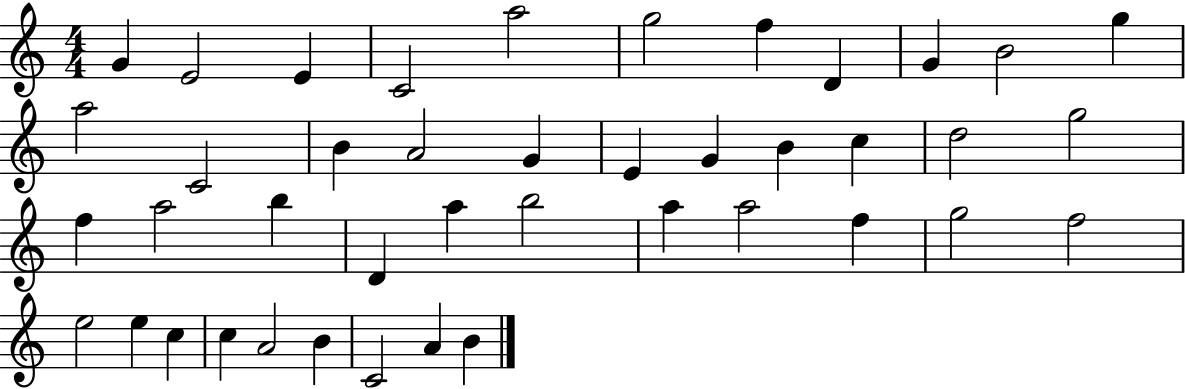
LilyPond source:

{
  \clef treble
  \numericTimeSignature
  \time 4/4
  \key c \major
  g'4 e'2 e'4 | c'2 a''2 | g''2 f''4 d'4 | g'4 b'2 g''4 | \break a''2 c'2 | b'4 a'2 g'4 | e'4 g'4 b'4 c''4 | d''2 g''2 | \break f''4 a''2 b''4 | d'4 a''4 b''2 | a''4 a''2 f''4 | g''2 f''2 | \break e''2 e''4 c''4 | c''4 a'2 b'4 | c'2 a'4 b'4 | \bar "|."
}